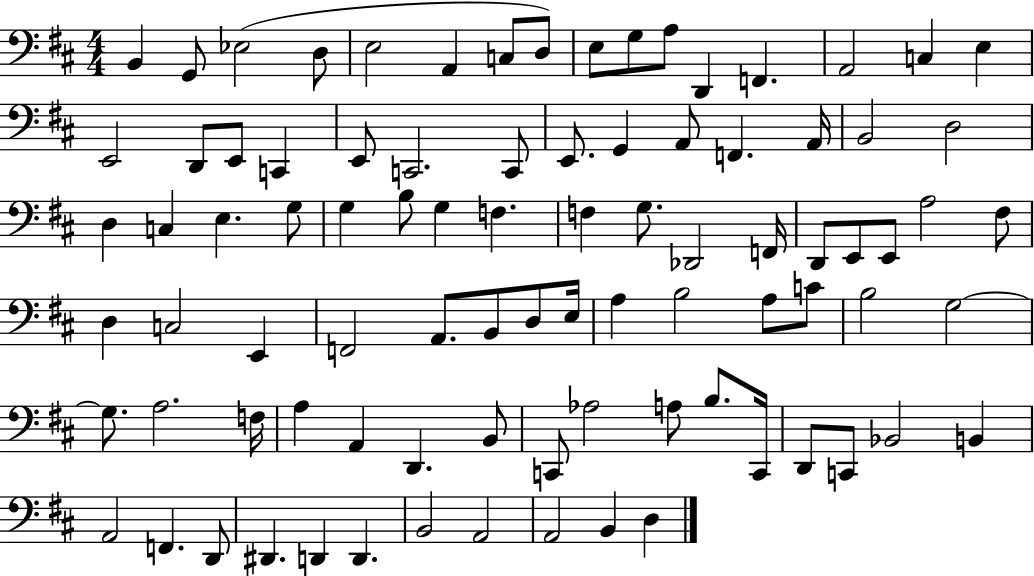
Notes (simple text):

B2/q G2/e Eb3/h D3/e E3/h A2/q C3/e D3/e E3/e G3/e A3/e D2/q F2/q. A2/h C3/q E3/q E2/h D2/e E2/e C2/q E2/e C2/h. C2/e E2/e. G2/q A2/e F2/q. A2/s B2/h D3/h D3/q C3/q E3/q. G3/e G3/q B3/e G3/q F3/q. F3/q G3/e. Db2/h F2/s D2/e E2/e E2/e A3/h F#3/e D3/q C3/h E2/q F2/h A2/e. B2/e D3/e E3/s A3/q B3/h A3/e C4/e B3/h G3/h G3/e. A3/h. F3/s A3/q A2/q D2/q. B2/e C2/e Ab3/h A3/e B3/e. C2/s D2/e C2/e Bb2/h B2/q A2/h F2/q. D2/e D#2/q. D2/q D2/q. B2/h A2/h A2/h B2/q D3/q